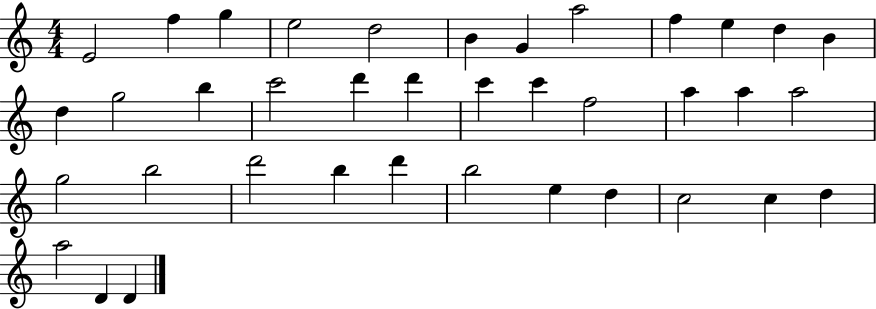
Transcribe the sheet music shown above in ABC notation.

X:1
T:
M:4/4
L:1/8
K:C
E4 f2 g2 | e4 d4 | B2 G2 a4 | f2 e2 d2 B2 |
d2 g4 b2 | c'4 d'2 d'2 | c'2 c'2 f4 | a2 a2 a4 |
g4 b4 | d'4 b2 d'2 | b4 e2 d2 | c4 c2 d2 |
a4 D2 D2 |]